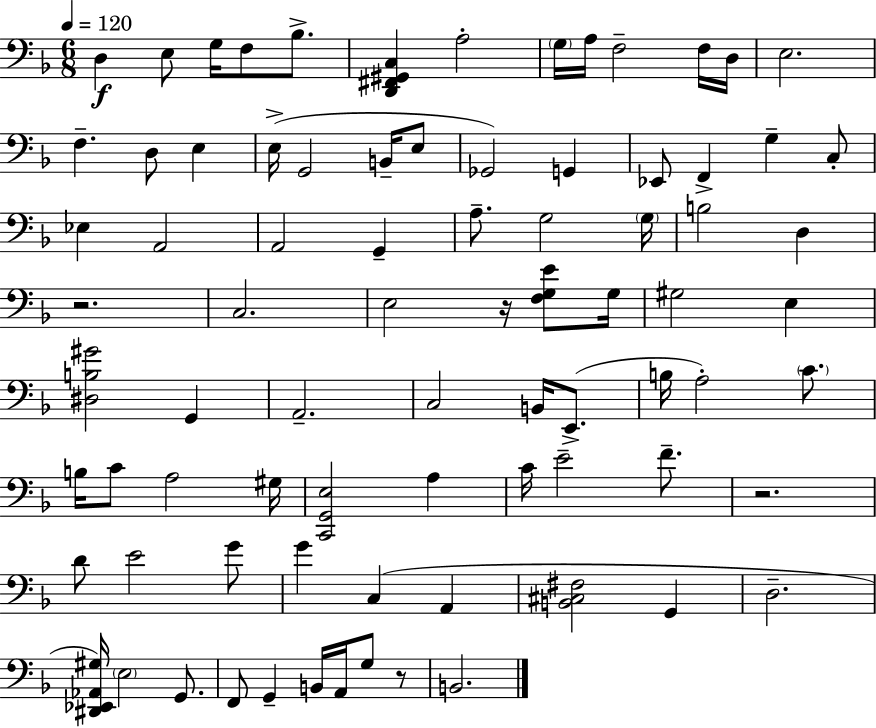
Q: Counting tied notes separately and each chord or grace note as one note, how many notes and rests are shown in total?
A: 81